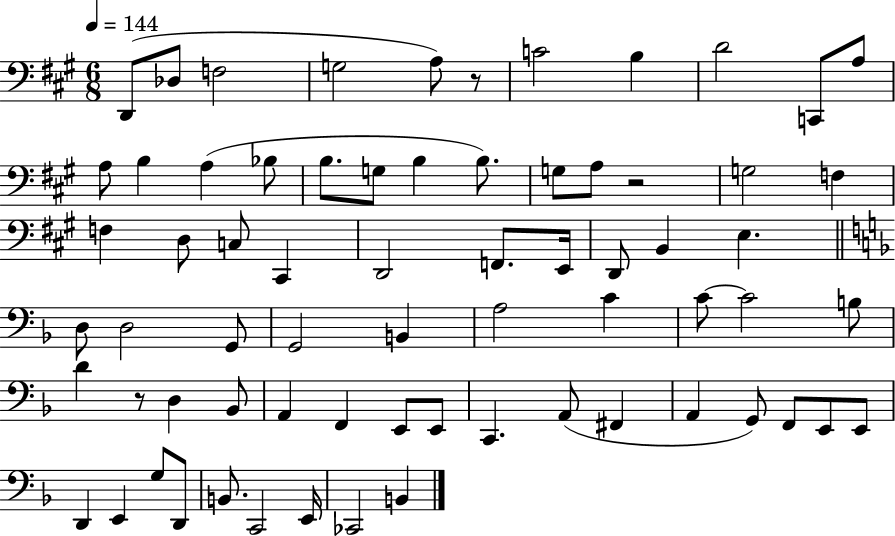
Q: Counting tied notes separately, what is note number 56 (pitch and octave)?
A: E2